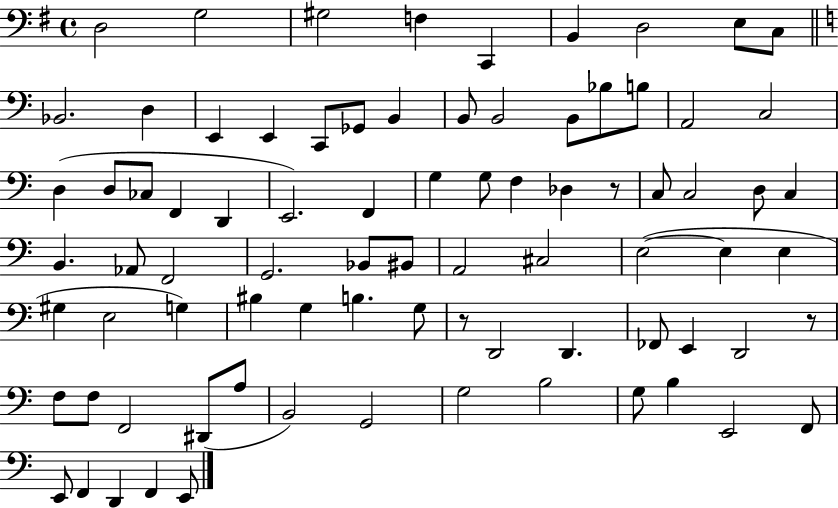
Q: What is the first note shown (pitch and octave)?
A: D3